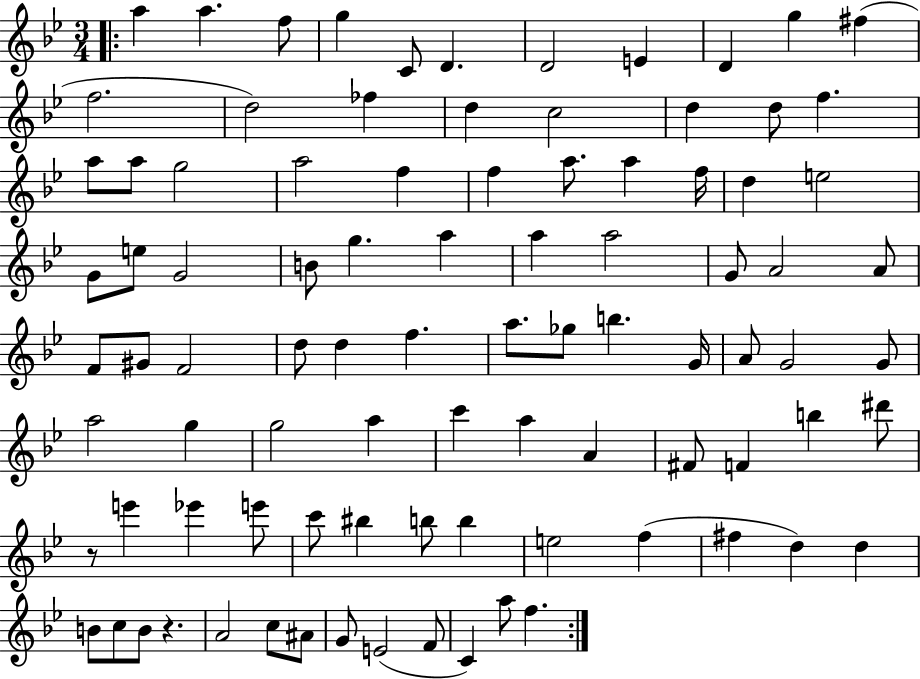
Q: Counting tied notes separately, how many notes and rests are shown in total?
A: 91